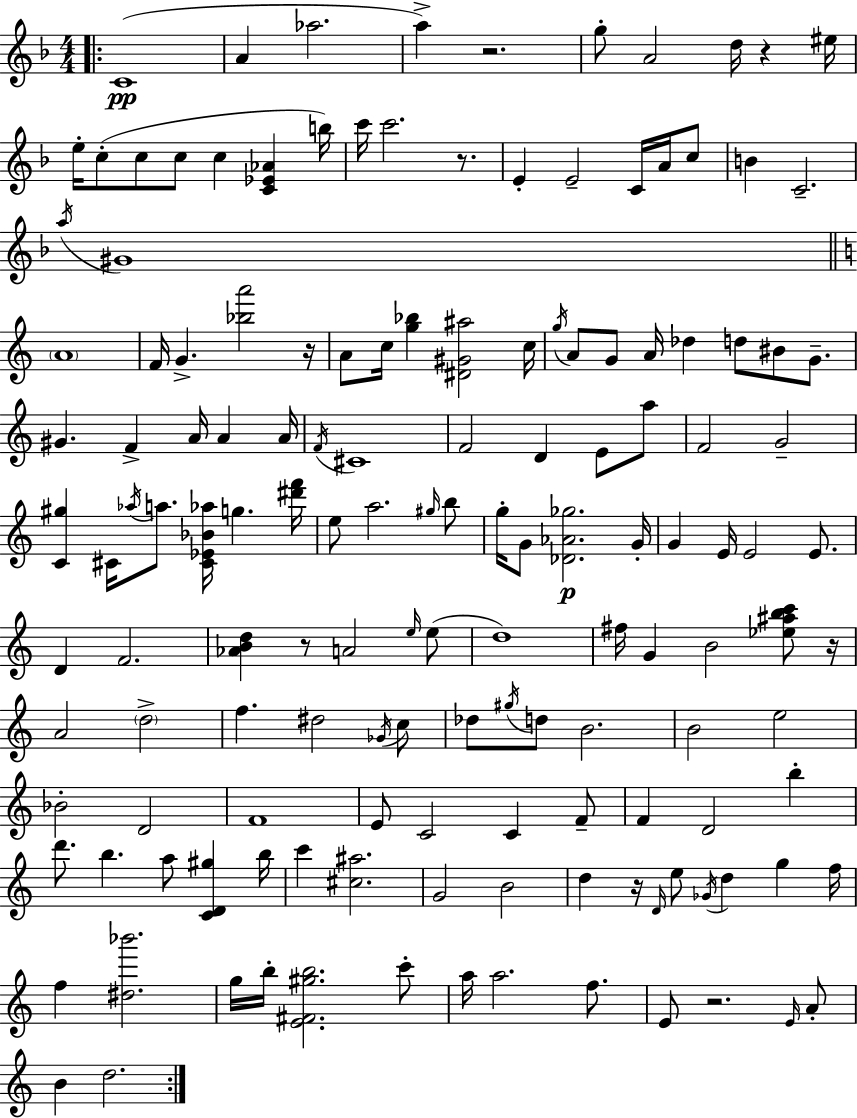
{
  \clef treble
  \numericTimeSignature
  \time 4/4
  \key f \major
  \repeat volta 2 { \bar ".|:" c'1(\pp | a'4 aes''2. | a''4->) r2. | g''8-. a'2 d''16 r4 eis''16 | \break e''16-. c''8-.( c''8 c''8 c''4 <c' ees' aes'>4 b''16) | c'''16 c'''2. r8. | e'4-. e'2-- c'16 a'16 c''8 | b'4 c'2.-- | \break \acciaccatura { a''16 } gis'1 | \bar "||" \break \key c \major \parenthesize a'1 | f'16 g'4.-> <bes'' a'''>2 r16 | a'8 c''16 <g'' bes''>4 <dis' gis' ais''>2 c''16 | \acciaccatura { g''16 } a'8 g'8 a'16 des''4 d''8 bis'8 g'8.-- | \break gis'4. f'4-> a'16 a'4 a'16 | \acciaccatura { f'16 } cis'1 | f'2 d'4 e'8 a''8 | f'2 g'2-- | \break <c' gis''>4 cis'16 \acciaccatura { aes''16 } a''8. <cis' ees' bes' aes''>16 g''4. <dis''' f'''>16 | e''8 a''2. \grace { gis''16 } b''8 | g''16-. g'8 <des' aes' ges''>2.\p g'16-. | g'4 e'16 e'2 e'8. | \break d'4 f'2. | <aes' b' d''>4 r8 a'2 \grace { e''16 }( e''8 | d''1) | fis''16 g'4 b'2 <ees'' ais'' b'' c'''>8 r16 | \break a'2 \parenthesize d''2-> | f''4. dis''2 \acciaccatura { ges'16 } c''8 | des''8 \acciaccatura { gis''16 } d''8 b'2. | b'2 e''2 | \break bes'2-. d'2 | f'1 | e'8 c'2 c'4 f'8-- | f'4 d'2 b''4-. | \break d'''8. b''4. a''8 <c' d' gis''>4 b''16 | c'''4 <cis'' ais''>2. | g'2 b'2 | d''4 r16 \grace { d'16 } e''8 \acciaccatura { ges'16 } d''4 g''4 f''16 | \break f''4 <dis'' bes'''>2. | g''16 b''16-. <e' fis' gis'' b''>2. c'''8-. | a''16 a''2. f''8. | e'8 r2. \grace { e'16 } a'8-. | \break b'4 d''2. | }
}